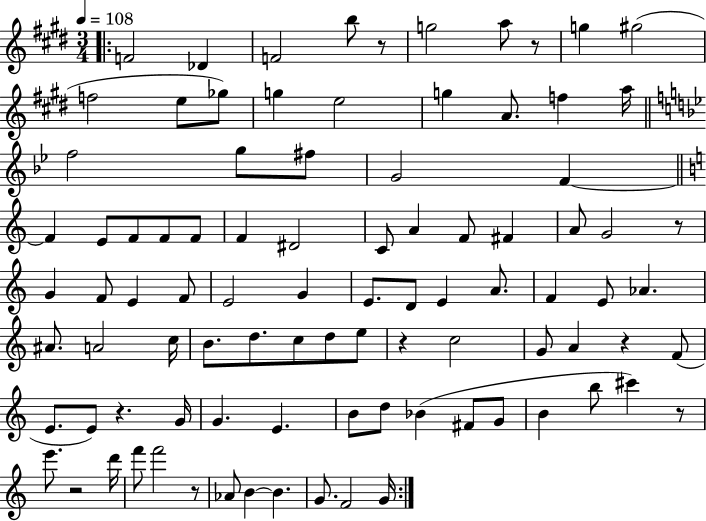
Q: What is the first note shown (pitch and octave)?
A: F4